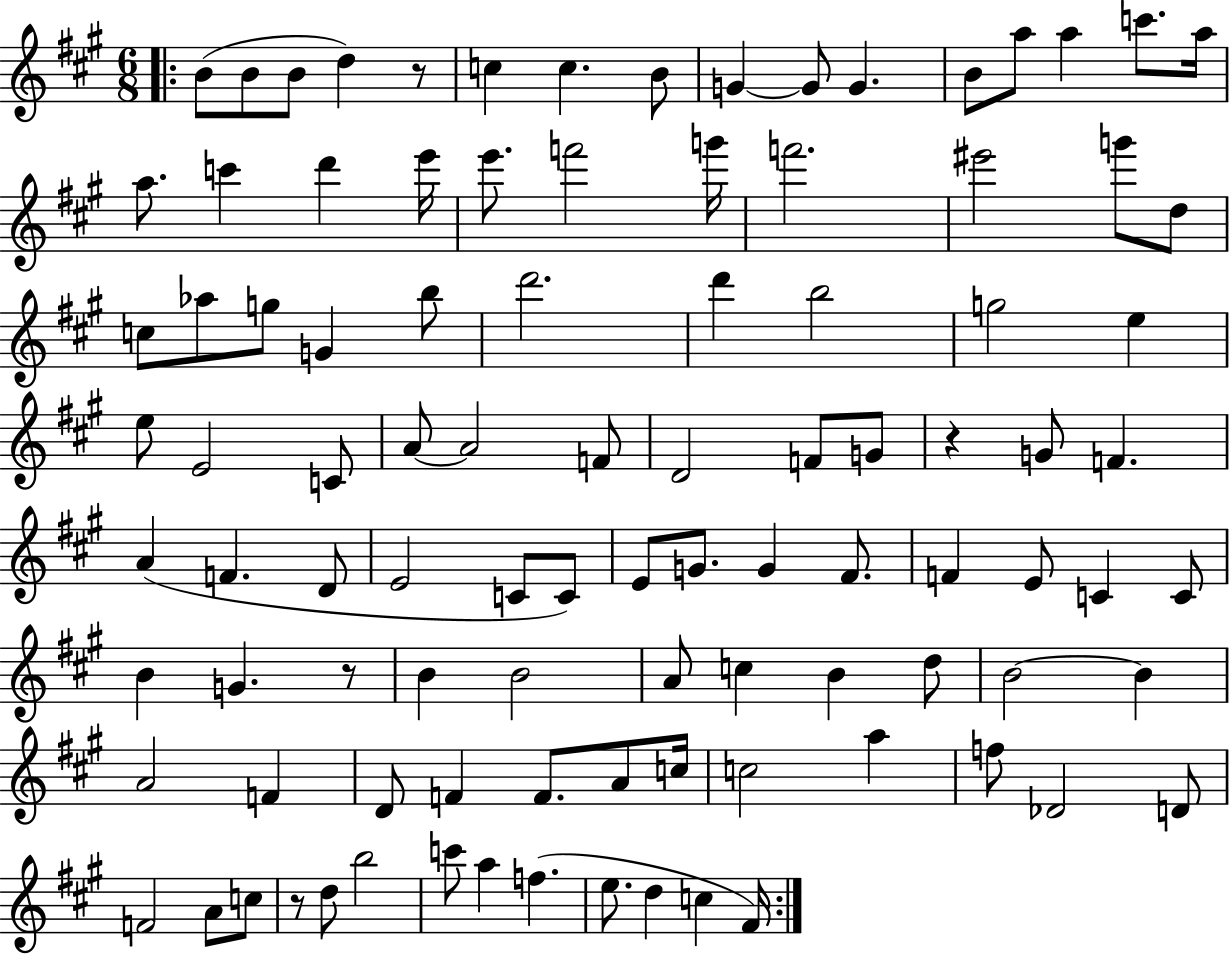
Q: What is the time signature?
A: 6/8